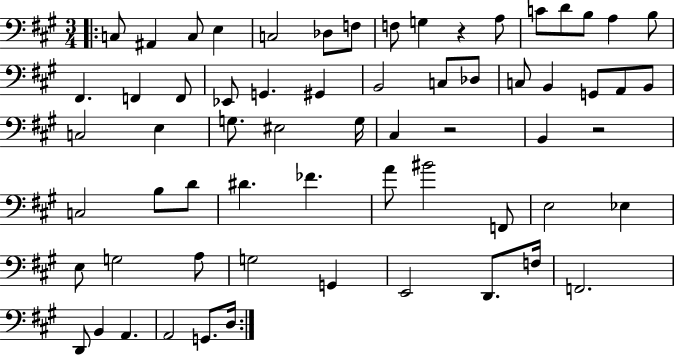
C3/e A#2/q C3/e E3/q C3/h Db3/e F3/e F3/e G3/q R/q A3/e C4/e D4/e B3/e A3/q B3/e F#2/q. F2/q F2/e Eb2/e G2/q. G#2/q B2/h C3/e Db3/e C3/e B2/q G2/e A2/e B2/e C3/h E3/q G3/e. E#3/h G3/s C#3/q R/h B2/q R/h C3/h B3/e D4/e D#4/q. Fb4/q. A4/e B#4/h F2/e E3/h Eb3/q E3/e G3/h A3/e G3/h G2/q E2/h D2/e. F3/s F2/h. D2/e B2/q A2/q. A2/h G2/e. D3/s